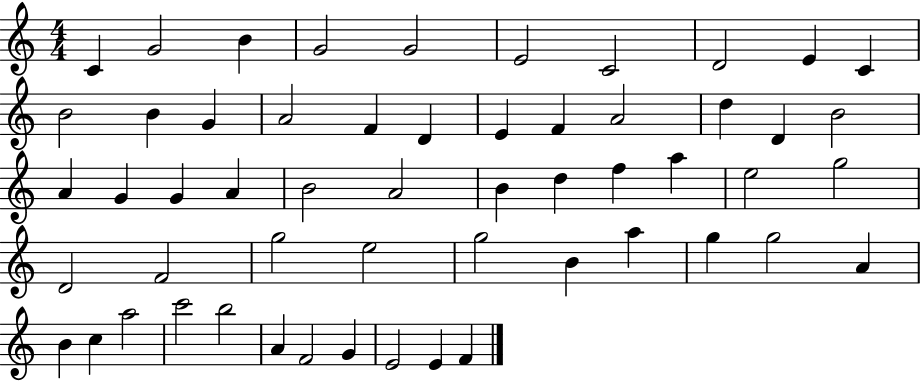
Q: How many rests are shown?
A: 0